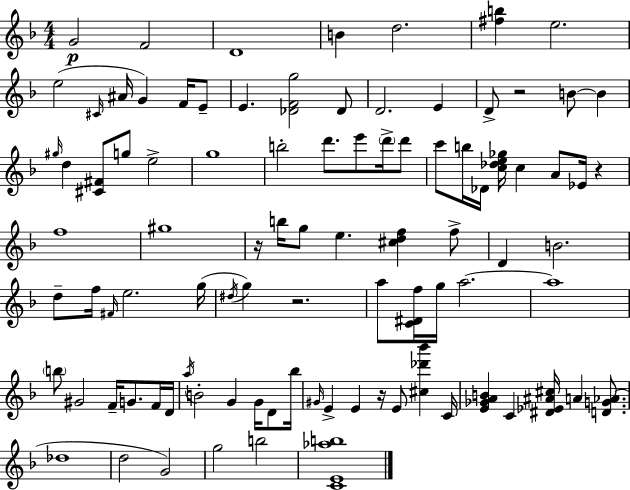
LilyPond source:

{
  \clef treble
  \numericTimeSignature
  \time 4/4
  \key f \major
  g'2\p f'2 | d'1 | b'4 d''2. | <fis'' b''>4 e''2. | \break e''2( \grace { cis'16 } ais'16 g'4) f'16 e'8-- | e'4. <des' f' g''>2 des'8 | d'2. e'4 | d'8-> r2 b'8~ b'4 | \break \grace { gis''16 } d''4 <cis' fis'>8 g''8 e''2-> | g''1 | b''2-. d'''8. e'''8 \parenthesize d'''16-> d'''8 | c'''8 b''16 des'16 <c'' des'' e'' ges''>16 c''4 a'8 ees'16 r4 | \break f''1 | gis''1 | r16 b''16 g''8 e''4. <cis'' d'' f''>4 f''8-> | d'4 b'2. | \break d''8-- f''16 \grace { fis'16 } e''2. g''16( | \acciaccatura { dis''16 } g''4) r2. | a''8 <c' dis' f''>16 g''16 a''2.~ | a''1 | \break \parenthesize b''8 gis'2 f'16-- g'8. f'16 d'16 | \acciaccatura { a''16 } b'2-. g'4 g'16 d'8 bes''16 | \grace { gis'16 } e'4-> e'4 r16 e'8 <cis'' des''' bes'''>4 c'16 | <e' ges' a' b'>4 c'4 <dis' ees' ais' cis''>16 a'4 <d' g' aes'>8.( | \break des''1 | d''2 g'2) | g''2 b''2 | <c' e' aes'' b''>1 | \break \bar "|."
}